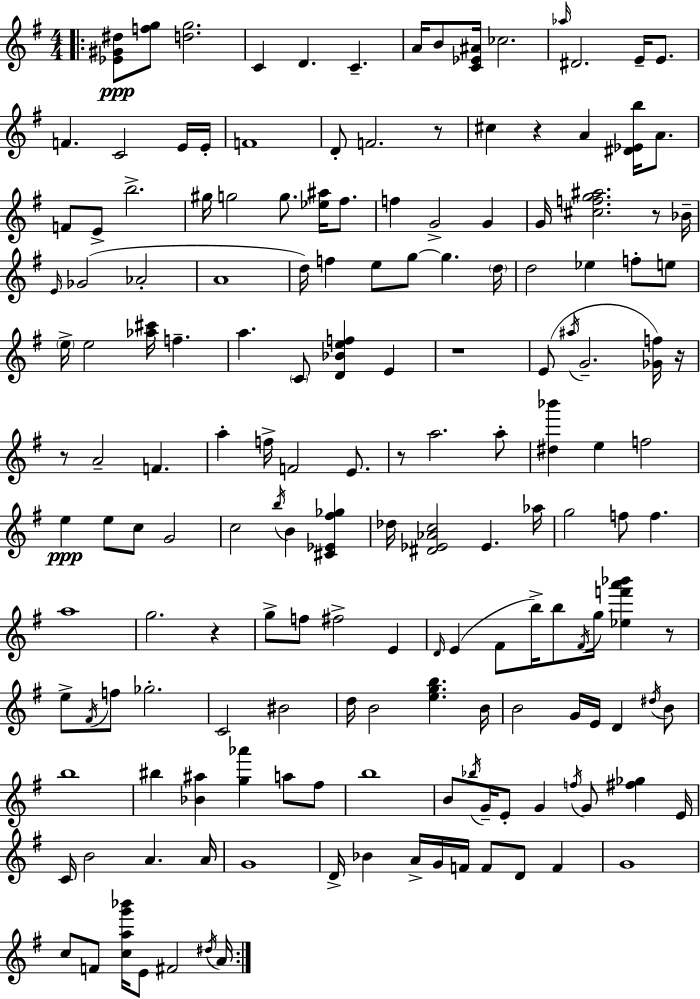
[Eb4,G#4,D#5]/e [F5,G5]/e [D5,G5]/h. C4/q D4/q. C4/q. A4/s B4/e [C4,Eb4,A#4]/s Cb5/h. {Ab5/s} D#4/h. E4/s E4/e. F4/q. C4/h E4/s E4/s F4/w D4/e F4/h. R/e C#5/q R/q A4/q [D#4,Eb4,B5]/s A4/e. F4/e E4/e B5/h. G#5/s G5/h G5/e. [Eb5,A#5]/s F#5/e. F5/q G4/h G4/q G4/s [C#5,F5,G5,A#5]/h. R/e Bb4/s {E4/s} Gb4/h Ab4/h A4/w D5/s F5/q E5/e G5/e G5/q. D5/s D5/h Eb5/q F5/e E5/e E5/s E5/h [Ab5,C#6]/s F5/q. A5/q. C4/e [D4,Bb4,E5,F5]/q E4/q R/w E4/e {A#5/s} G4/h. [Gb4,F5]/s R/s R/e A4/h F4/q. A5/q F5/s F4/h E4/e. R/e A5/h. A5/e [D#5,Bb6]/q E5/q F5/h E5/q E5/e C5/e G4/h C5/h {B5/s} B4/q [C#4,Eb4,F#5,Gb5]/q Db5/s [D#4,Eb4,Ab4,C5]/h Eb4/q. Ab5/s G5/h F5/e F5/q. A5/w G5/h. R/q G5/e F5/e F#5/h E4/q {D4/s} E4/q F#4/e B5/s B5/e {F#4/s} G5/s [Eb5,F6,A6,Bb6]/q R/e E5/e {F#4/s} F5/e Gb5/h. C4/h B#4/h D5/s B4/h [E5,G5,B5]/q. B4/s B4/h G4/s E4/s D4/q {D#5/s} B4/e B5/w B#5/q [Bb4,A#5]/q [G5,Ab6]/q A5/e F#5/e B5/w B4/e {Bb5/s} G4/s E4/e G4/q {F5/s} G4/e [F#5,Gb5]/q E4/s C4/s B4/h A4/q. A4/s G4/w D4/s Bb4/q A4/s G4/s F4/s F4/e D4/e F4/q G4/w C5/e F4/e [C5,A5,G6,Bb6]/s E4/e F#4/h {D#5/s} A4/s